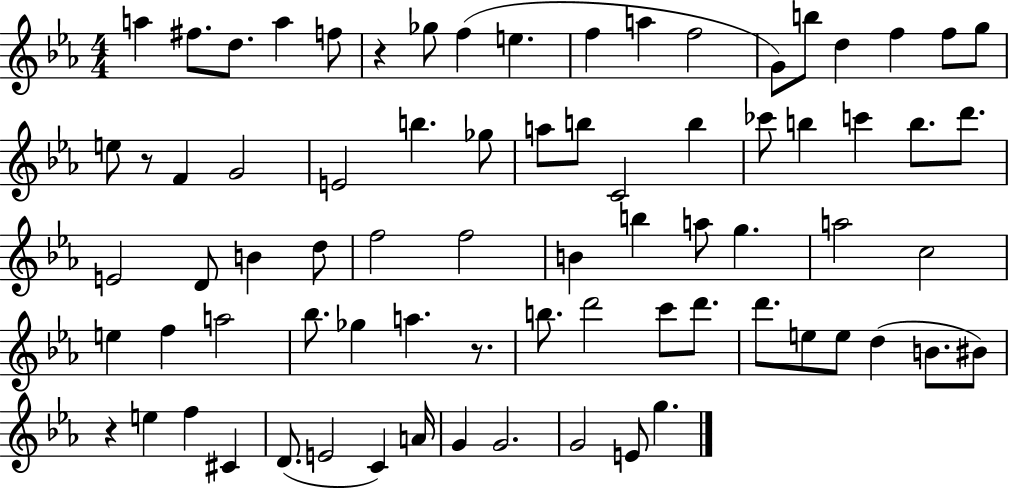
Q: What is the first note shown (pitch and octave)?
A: A5